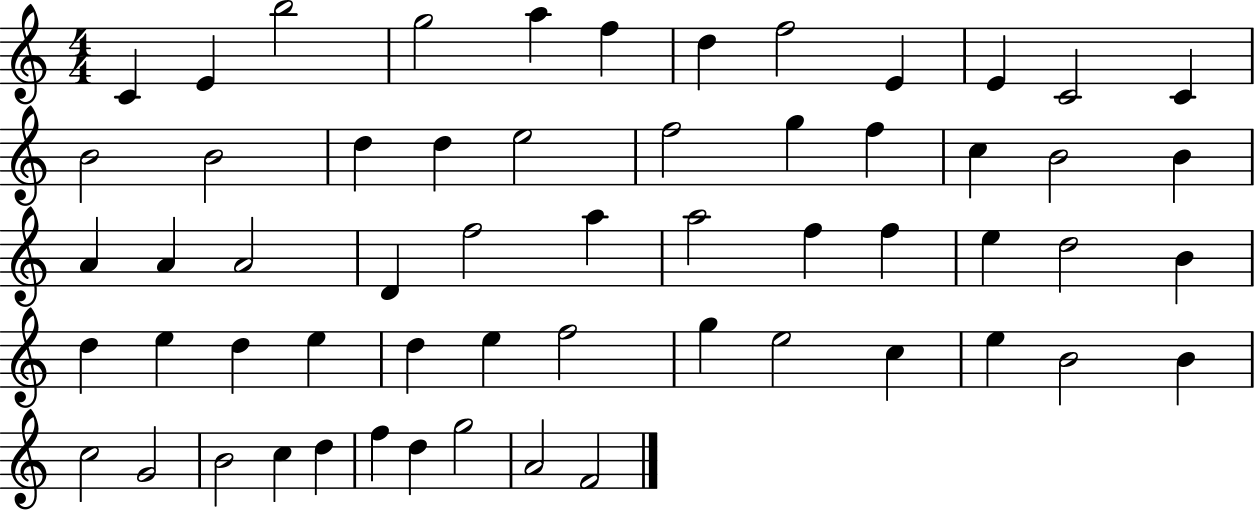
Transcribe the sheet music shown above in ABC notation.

X:1
T:
M:4/4
L:1/8
K:C
C2 E2 b4 | g4 a2 f2 | d2 f4 E2 | E2 C4 C2 |
B4 B4 | d2 d2 e4 | f4 g2 f2 | c2 B4 B2 |
A2 A2 A4 | D2 f4 a2 | a4 f2 f2 | e2 d4 B2 |
d2 e2 d2 e2 | d2 e2 f4 | g2 e4 c2 | e2 B4 B2 |
c4 G4 | B4 c2 d2 | f2 d2 g4 | A4 F4 |]